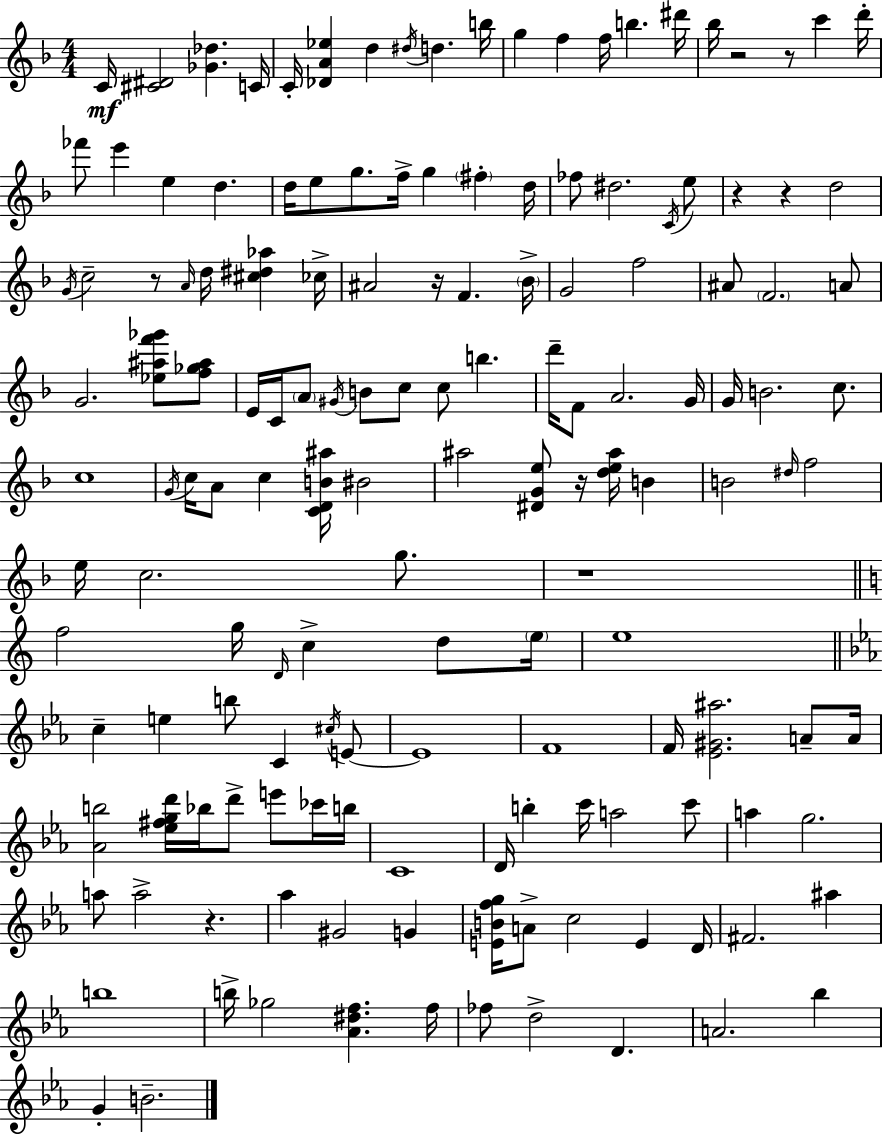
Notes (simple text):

C4/s [C#4,D#4]/h [Gb4,Db5]/q. C4/s C4/s [Db4,A4,Eb5]/q D5/q {D#5/s} D5/q. B5/s G5/q F5/q F5/s B5/q. D#6/s Bb5/s R/h R/e C6/q D6/s Fb6/e E6/q E5/q D5/q. D5/s E5/e G5/e. F5/s G5/q F#5/q D5/s Fb5/e D#5/h. {C4/s} E5/e R/q R/q D5/h {G4/s} C5/h R/e {A4/s} D5/s [C#5,D#5,Ab5]/q Cb5/s A#4/h R/s F4/q. Bb4/s G4/h F5/h A#4/e F4/h. A4/e G4/h. [Eb5,A#5,F6,Gb6]/e [F5,Gb5,A#5]/e E4/s C4/s A4/e {G#4/s} B4/e C5/e C5/e B5/q. D6/s F4/e A4/h. G4/s G4/s B4/h. C5/e. C5/w {G4/s} C5/s A4/e C5/q [C4,D4,B4,A#5]/s B#4/h A#5/h [D#4,G4,E5]/e R/s [D5,E5,A#5]/s B4/q B4/h {D#5/s} F5/h E5/s C5/h. G5/e. R/w F5/h G5/s {D4/s} C5/q D5/e E5/s E5/w C5/q E5/q B5/e C4/q {C#5/s} E4/e E4/w F4/w F4/s [Eb4,G#4,A#5]/h. A4/e A4/s [Ab4,B5]/h [Eb5,F#5,G5,D6]/s Bb5/s D6/e E6/e Cb6/s B5/s C4/w D4/s B5/q C6/s A5/h C6/e A5/q G5/h. A5/e A5/h R/q. Ab5/q G#4/h G4/q [E4,B4,F5,G5]/s A4/e C5/h E4/q D4/s F#4/h. A#5/q B5/w B5/s Gb5/h [Ab4,D#5,F5]/q. F5/s Fb5/e D5/h D4/q. A4/h. Bb5/q G4/q B4/h.